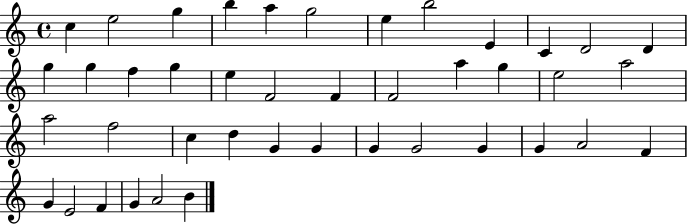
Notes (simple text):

C5/q E5/h G5/q B5/q A5/q G5/h E5/q B5/h E4/q C4/q D4/h D4/q G5/q G5/q F5/q G5/q E5/q F4/h F4/q F4/h A5/q G5/q E5/h A5/h A5/h F5/h C5/q D5/q G4/q G4/q G4/q G4/h G4/q G4/q A4/h F4/q G4/q E4/h F4/q G4/q A4/h B4/q